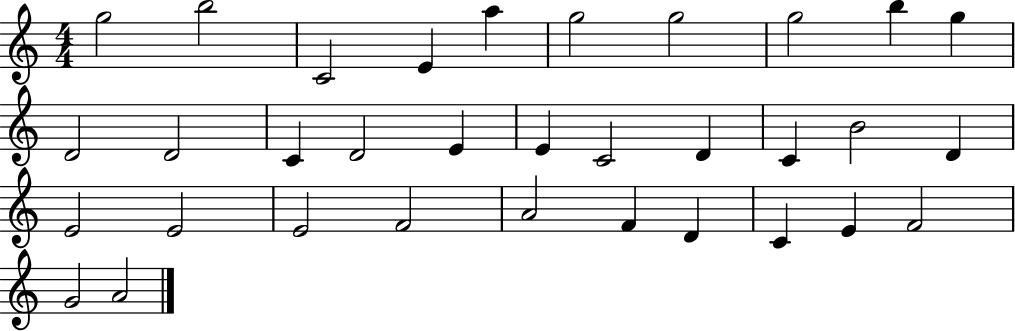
{
  \clef treble
  \numericTimeSignature
  \time 4/4
  \key c \major
  g''2 b''2 | c'2 e'4 a''4 | g''2 g''2 | g''2 b''4 g''4 | \break d'2 d'2 | c'4 d'2 e'4 | e'4 c'2 d'4 | c'4 b'2 d'4 | \break e'2 e'2 | e'2 f'2 | a'2 f'4 d'4 | c'4 e'4 f'2 | \break g'2 a'2 | \bar "|."
}